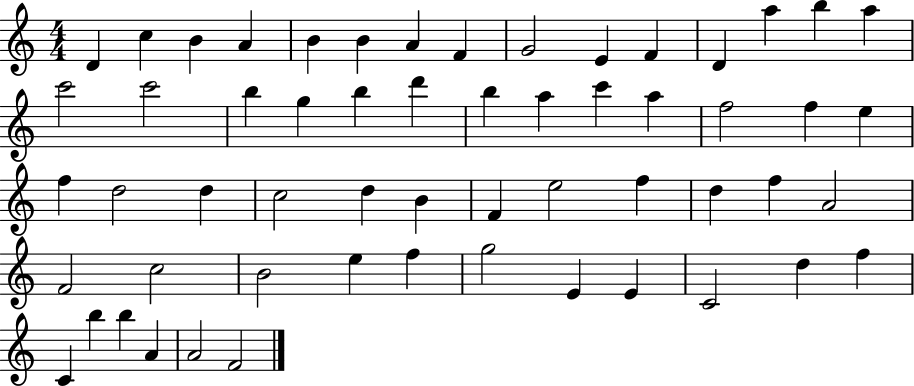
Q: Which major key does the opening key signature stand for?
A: C major